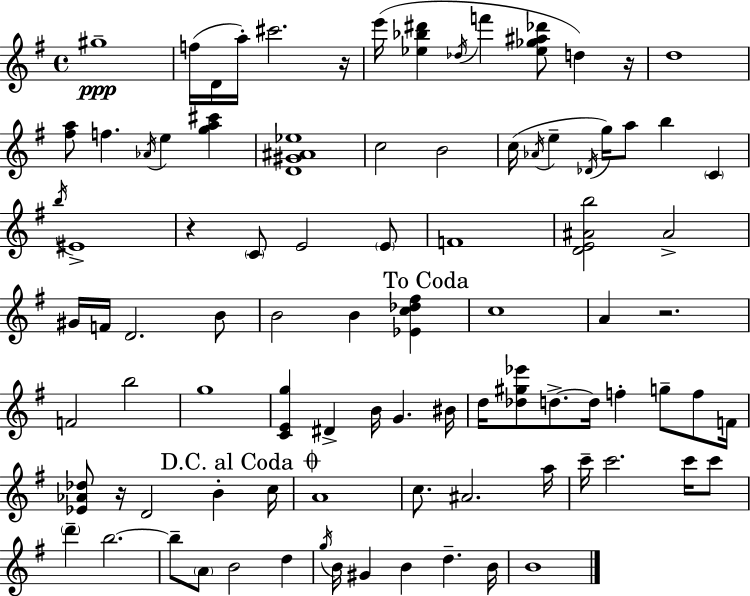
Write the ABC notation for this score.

X:1
T:
M:C
L:1/8
K:Em
!ppp!!tenuto!^g8 | (=f/2 D/2 .a/2) ^c'6 z/2 | (e'/2 [_e_b^d']2 {/_d/2} =f'2 [_e_g^a_d'] =d2) z/2 | d8 |
[fa] =f3 {/_A/2} e2 [g=a^c']2 | [D^G^A_e]8 | c4 B4 | (c/2 {/_A/2} !tenuto!e2 {/_D/2} g/2) =a b2 C2 |
{/b/2} !accent!^E8 | z2 C E4 E | =F8 | [DE^Ab]4 !accent!^A4 |
^G/2 =F/2 D6 B | B4 B2 [_Ec_df]2 "^To Coda"| c8 | A2 z6 |
=F4 b4 | g8 | [CEg]2 !accent!^D2 B/2 G3 ^B/2 | d/2 [_d^g_e'] !accent!=d3/2- =d/2 .=f2 !tenuto!=g =f =F/2 |
[_E_A_d] z/2 =D4 .B2 c/2 "^D.C. al Coda"| !coda!A8 | c3/2 ^A6 =a/2 | !tenuto!c'/2 c'6 c'/2 c' |
!tenuto!d'2 b6- | !tenuto!b A B4 d2 | {/g/2} B/2 ^G2 B2 !tenuto!d3 B/2 | B8 |]